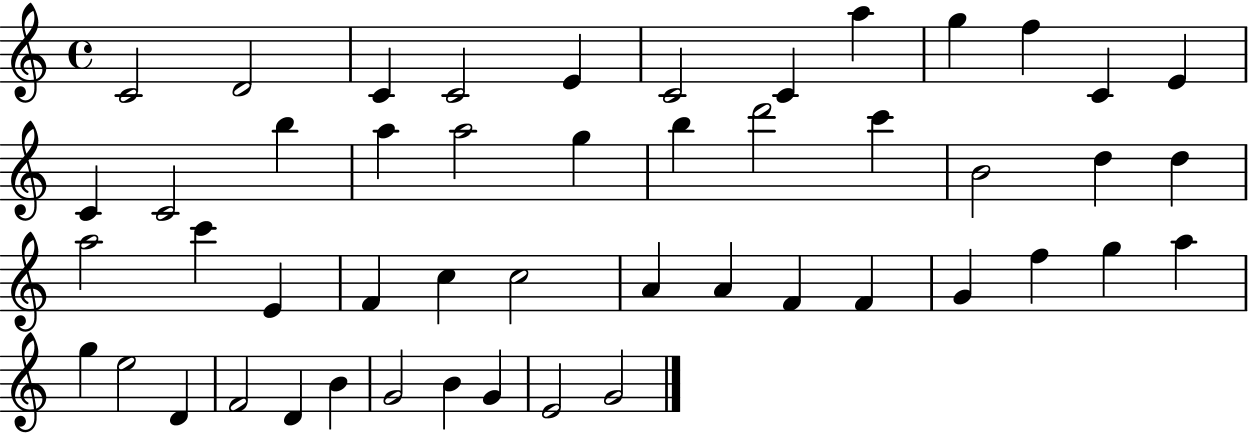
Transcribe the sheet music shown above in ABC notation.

X:1
T:
M:C
L:1/8
K:C
C4 D4 | C2 C4 E2 | C4 C2 a2 | g2 f2 C2 E2 |
C2 C4 b2 | a2 a4 g2 | b2 d'4 c'2 | B4 d2 d2 |
a4 c'2 E2 | F2 c2 c4 | A2 A2 F2 F2 | G2 f2 g2 a2 |
g2 e4 D2 | F4 D2 B2 | G4 B2 G2 | E4 G4 |]